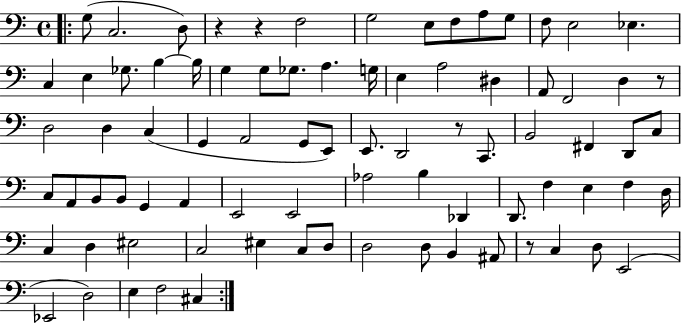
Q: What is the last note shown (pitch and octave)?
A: C#3